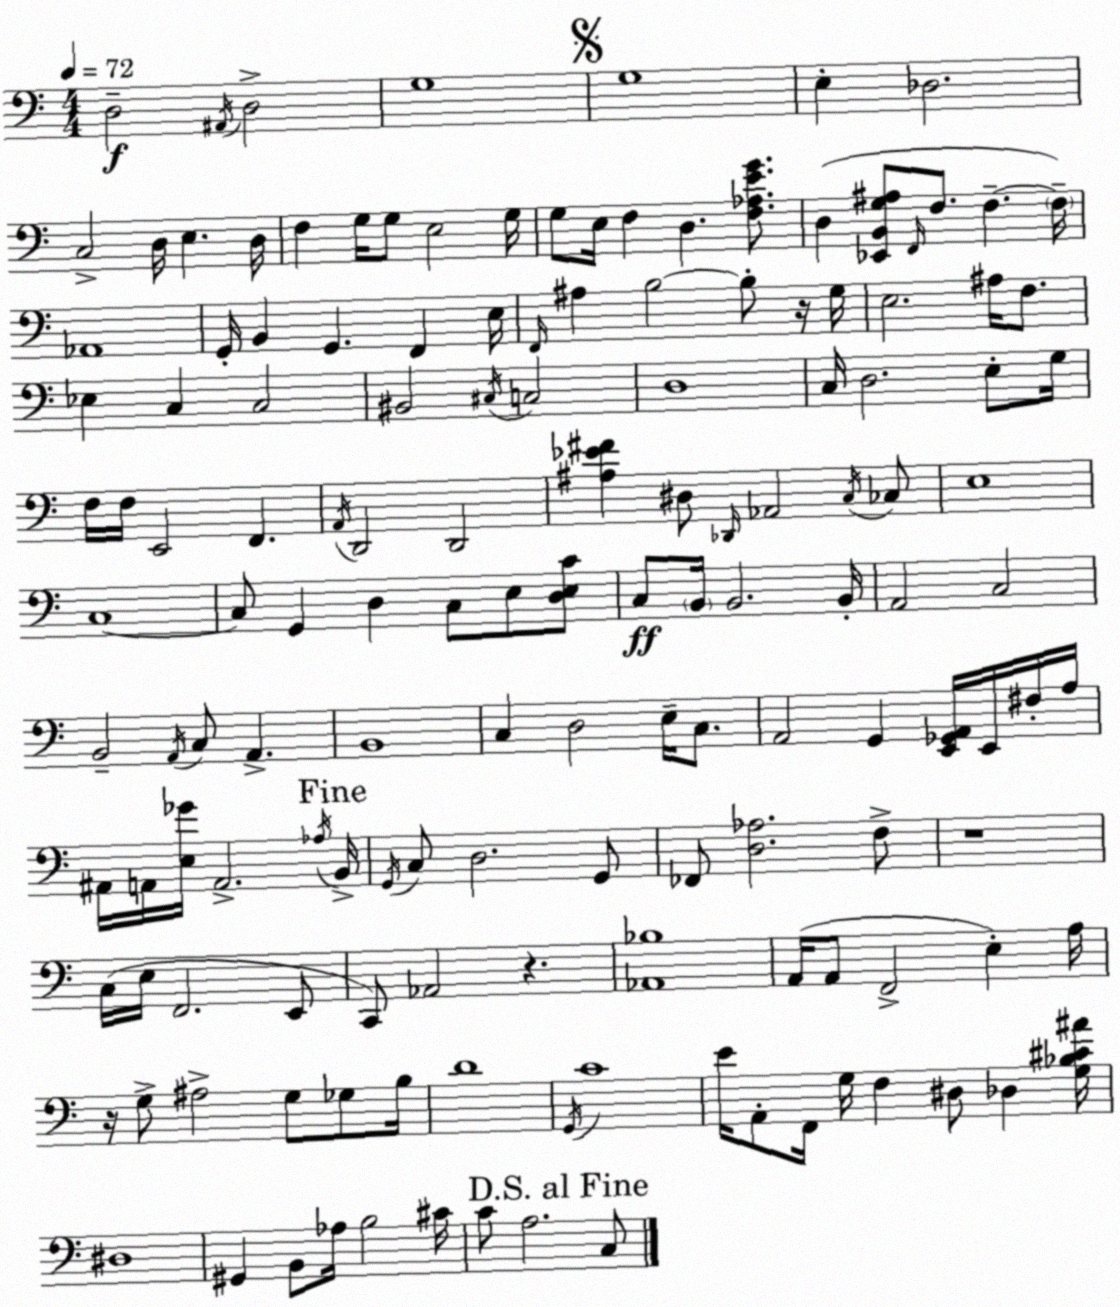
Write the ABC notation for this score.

X:1
T:
M:4/4
L:1/8
Q:1/4=72
K:C clef=bass
!f!!tenuto!D,4 {/^A,,/2} !accent!D,4 | G,8 !segno!| G,8 | .E,2 _D,6 |
!accent!C,4 D,/2 E,3 D,/2 | F,2 G,/2 G, E,4 G,/2 | G, E,/2 F,2 D,3 [F,_A,EG]3/2 | (D,2 [_E,,B,,G,^A,] {F,,/2} F,3/2 !tenuto!F,3- !tenuto!F,/2) |
_A,,8 | .G,,/2 B,,2 G,,3 F,,2 E,/2 | {F,,/2} ^A,2 B,4- .B, z/2 G,/2 | E,6 ^A,/2 F,3/2 |
_E,2 C,2 C,4 | ^B,,4 {/^C,/2} =C,4 | D,8 | C,/2 D,6 .E, G,/2 |
F,/2 F,/2 E,,4 F,,3 | {/A,,/2} D,,4 D,,4 | [^A,_E^F]2 ^D, {_D,,/2} _A,,4 {/C,/2} _C, | E,8 |
C,8- | C, G,,2 D,2 C, E, [D,E,C] | !ff!C, B,,/2 B,,6 .B,,/2 | A,,4 C,4 |
!tenuto!B,,4 {/A,,/2} C, !accent!A,,3 | B,,8 | C,2 D,4 !tenuto!E,/2 C,3/2 | A,,4 G,,2 [E,,_G,,A,,]/2 E,,/2 .^F,/2 A,/2 |
^A,,/2 =A,,/2 [E,_G]/2 !accent!=A,,6 {/_A,/2} !accent!B,,/2 "^Fine"| {/G,,/2} C, D,6 G,, | _F,, [D,_A,]6 !accent!=F, | z8 |
(C,/2 E,/2 F,,6 E,, | C,,) _A,,4 z3 | [_A,,_B,]8 | (A,,/2 A,, !accent!F,,4 .E,2) A,/2 |
z/2 !accent!G, !accent!^A,4 G, _G, B,/2 | D8 | {/G,,/2} C8 | E/2 .A,, F,,/2 G,/2 F,2 ^D, _D,2 [G,_B,^C^A]/2 |
^D,8 | ^G,,2 B,, _A,/2 B,4 ^C/2 | C A,6 C, "^D.S. al Fine"|]